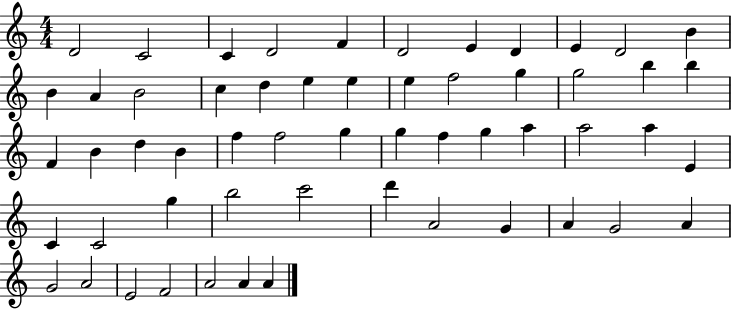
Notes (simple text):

D4/h C4/h C4/q D4/h F4/q D4/h E4/q D4/q E4/q D4/h B4/q B4/q A4/q B4/h C5/q D5/q E5/q E5/q E5/q F5/h G5/q G5/h B5/q B5/q F4/q B4/q D5/q B4/q F5/q F5/h G5/q G5/q F5/q G5/q A5/q A5/h A5/q E4/q C4/q C4/h G5/q B5/h C6/h D6/q A4/h G4/q A4/q G4/h A4/q G4/h A4/h E4/h F4/h A4/h A4/q A4/q